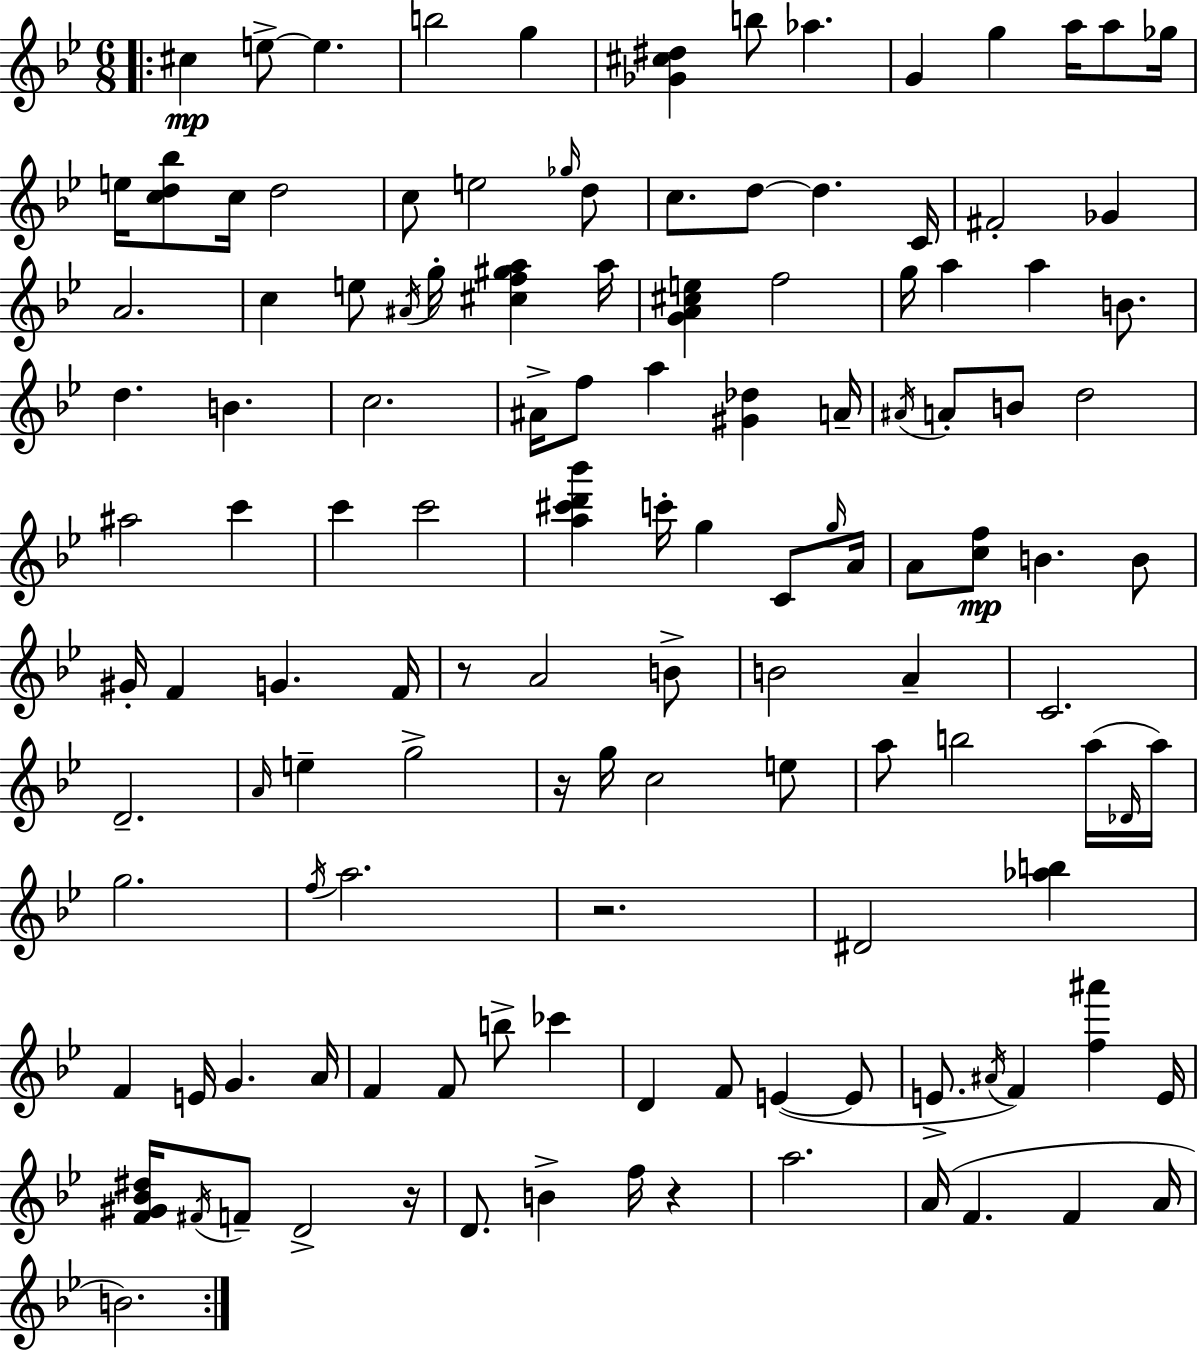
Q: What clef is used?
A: treble